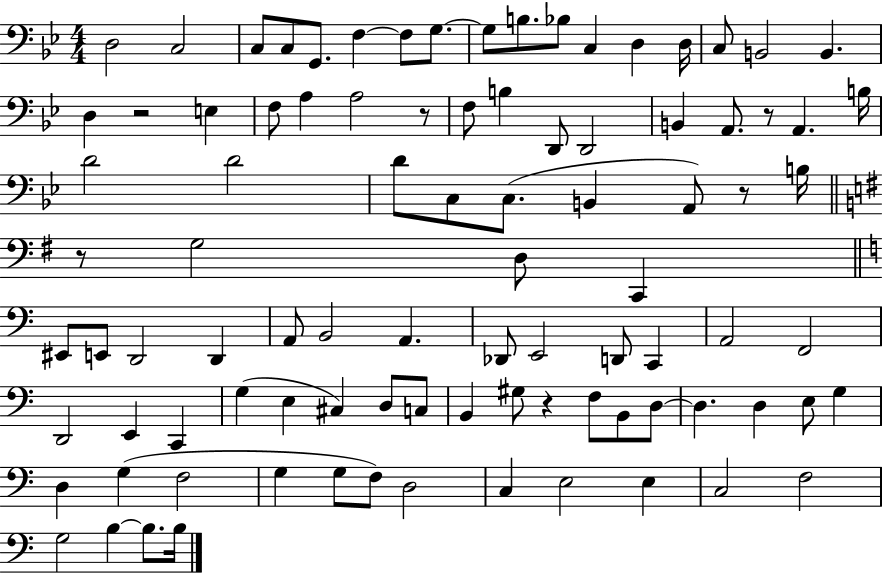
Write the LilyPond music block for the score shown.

{
  \clef bass
  \numericTimeSignature
  \time 4/4
  \key bes \major
  d2 c2 | c8 c8 g,8. f4~ f8 g8.~ | g8 b8. bes8 c4 d4 d16 | c8 b,2 b,4. | \break d4 r2 e4 | f8 a4 a2 r8 | f8 b4 d,8 d,2 | b,4 a,8. r8 a,4. b16 | \break d'2 d'2 | d'8 c8 c8.( b,4 a,8) r8 b16 | \bar "||" \break \key e \minor r8 g2 d8 c,4 | \bar "||" \break \key c \major eis,8 e,8 d,2 d,4 | a,8 b,2 a,4. | des,8 e,2 d,8 c,4 | a,2 f,2 | \break d,2 e,4 c,4 | g4( e4 cis4) d8 c8 | b,4 gis8 r4 f8 b,8 d8~ | d4. d4 e8 g4 | \break d4 g4( f2 | g4 g8 f8) d2 | c4 e2 e4 | c2 f2 | \break g2 b4~ b8. b16 | \bar "|."
}